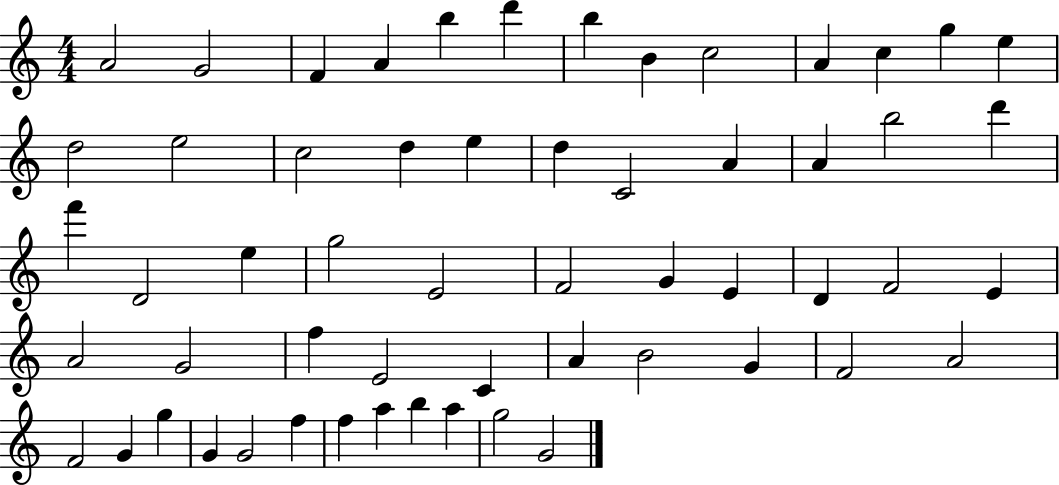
A4/h G4/h F4/q A4/q B5/q D6/q B5/q B4/q C5/h A4/q C5/q G5/q E5/q D5/h E5/h C5/h D5/q E5/q D5/q C4/h A4/q A4/q B5/h D6/q F6/q D4/h E5/q G5/h E4/h F4/h G4/q E4/q D4/q F4/h E4/q A4/h G4/h F5/q E4/h C4/q A4/q B4/h G4/q F4/h A4/h F4/h G4/q G5/q G4/q G4/h F5/q F5/q A5/q B5/q A5/q G5/h G4/h